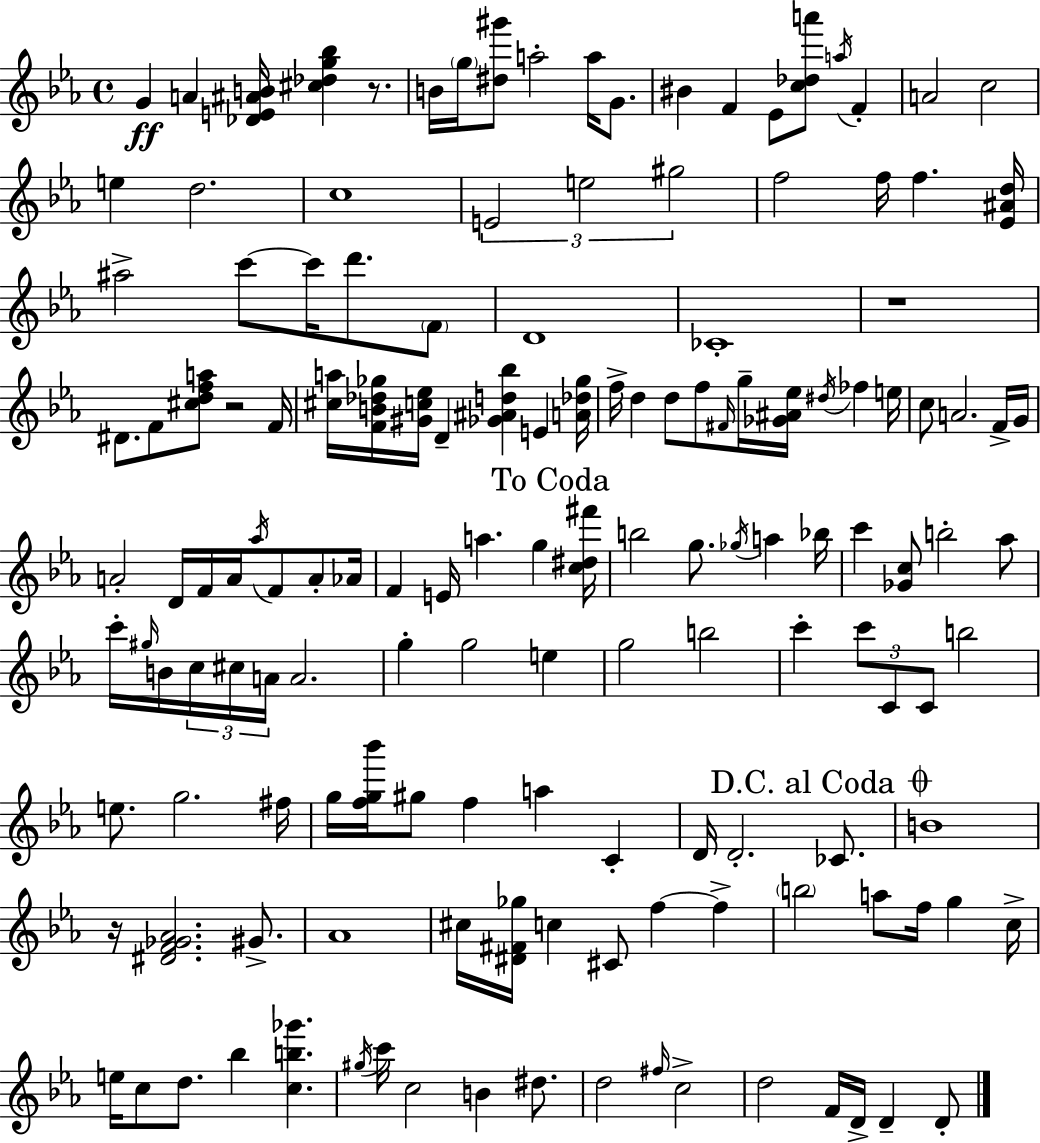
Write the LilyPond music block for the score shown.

{
  \clef treble
  \time 4/4
  \defaultTimeSignature
  \key ees \major
  g'4\ff a'4 <des' e' ais' b'>16 <cis'' des'' g'' bes''>4 r8. | b'16 \parenthesize g''16 <dis'' gis'''>8 a''2-. a''16 g'8. | bis'4 f'4 ees'8 <c'' des'' a'''>8 \acciaccatura { a''16 } f'4-. | a'2 c''2 | \break e''4 d''2. | c''1 | \tuplet 3/2 { e'2 e''2 gis''2 } | f''2 f''16 f''4. <ees' ais' d''>16 | \break ais''2-> c'''8~ c'''16 d'''8. \parenthesize f'8 | d'1 | ces'1-. | r1 | \break dis'8. f'8 <cis'' d'' f'' a''>8 r2 f'16 | <cis'' a''>16 <f' b' des'' ges''>16 <gis' c'' ees''>16 d'4-- <ges' ais' d'' bes''>4 e'4 <a' des'' ges''>16 | f''16-> d''4 d''8 f''8 \grace { fis'16 } g''16-- <ges' ais' ees''>16 \acciaccatura { dis''16 } fes''4 e''16 | c''8 a'2. f'16-> g'16 | \break a'2-. d'16 f'16 a'16 \acciaccatura { aes''16 } f'8 a'8-. aes'16 | f'4 e'16 a''4. g''4 <c'' dis'' fis'''>16 | \once \override Score.RehearsalMark.break-visibility = #begin-of-line-invisible \once \override Score.RehearsalMark.self-alignment-X = #RIGHT \mark "To Coda" b''2 g''8. \acciaccatura { ges''16 } a''4 bes''16 | c'''4 <ges' c''>8 b''2-. aes''8 | \break c'''16-. \grace { gis''16 } b'16 \tuplet 3/2 { c''16 cis''16 a'16 } a'2. | g''4-. g''2 e''4 | g''2 b''2 | c'''4-. \tuplet 3/2 { c'''8 c'8 c'8 } b''2 | \break e''8. g''2. fis''16 | g''16 <f'' g'' bes'''>16 gis''8 f''4 a''4 c'4-. | d'16 d'2.-. ces'8. | \once \override Score.RehearsalMark.break-visibility = #begin-of-line-invisible \once \override Score.RehearsalMark.self-alignment-X = #RIGHT \mark "D.C. al Coda" <>^\markup { \musicglyph "scripts.coda" } b'1 | \break r16 <dis' f' ges' aes'>2. gis'8.-> | aes'1 | cis''16 <dis' fis' ges''>16 c''4 cis'8 f''4~ f''4-> | \parenthesize b''2 a''8 f''16 g''4 c''16-> | \break e''16 c''8 d''8. bes''4 <c'' b'' ges'''>4. | \acciaccatura { gis''16 } c'''16 c''2 b'4 dis''8. | d''2 \grace { fis''16 } c''2-> | d''2 f'16 d'16-> d'4-- d'8-. | \break \bar "|."
}